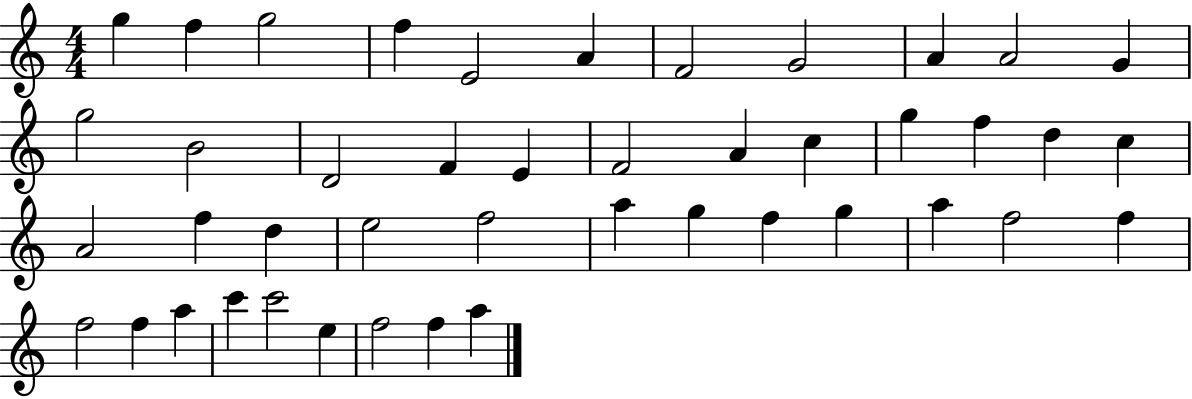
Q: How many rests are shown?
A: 0